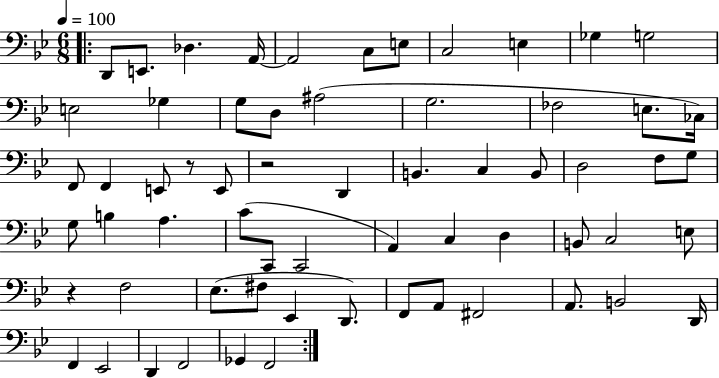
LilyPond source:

{
  \clef bass
  \numericTimeSignature
  \time 6/8
  \key bes \major
  \tempo 4 = 100
  \repeat volta 2 { \bar ".|:" d,8 e,8. des4. a,16~ | a,2 c8 e8 | c2 e4 | ges4 g2 | \break e2 ges4 | g8 d8 ais2( | g2. | fes2 e8. ces16) | \break f,8 f,4 e,8 r8 e,8 | r2 d,4 | b,4. c4 b,8 | d2 f8 g8 | \break g8 b4 a4. | c'8( c,8 c,2 | a,4) c4 d4 | b,8 c2 e8 | \break r4 f2 | ees8.( fis8 ees,4 d,8.) | f,8 a,8 fis,2 | a,8. b,2 d,16 | \break f,4 ees,2 | d,4 f,2 | ges,4 f,2 | }
}